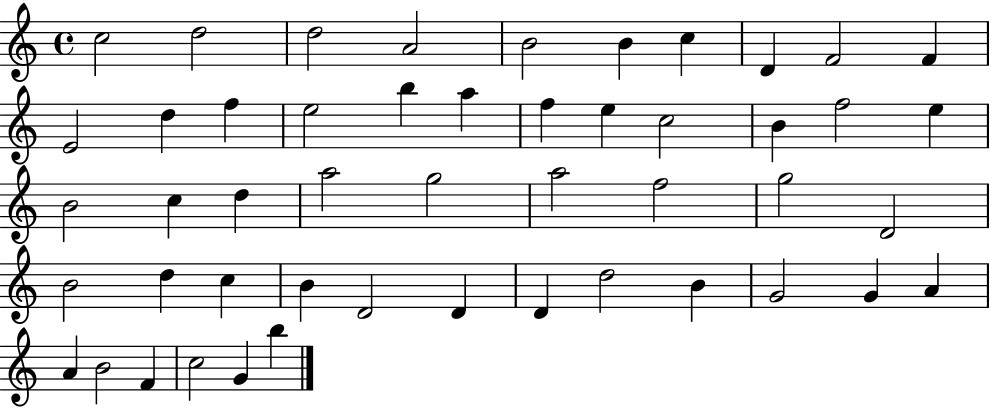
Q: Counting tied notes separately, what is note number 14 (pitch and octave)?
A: E5